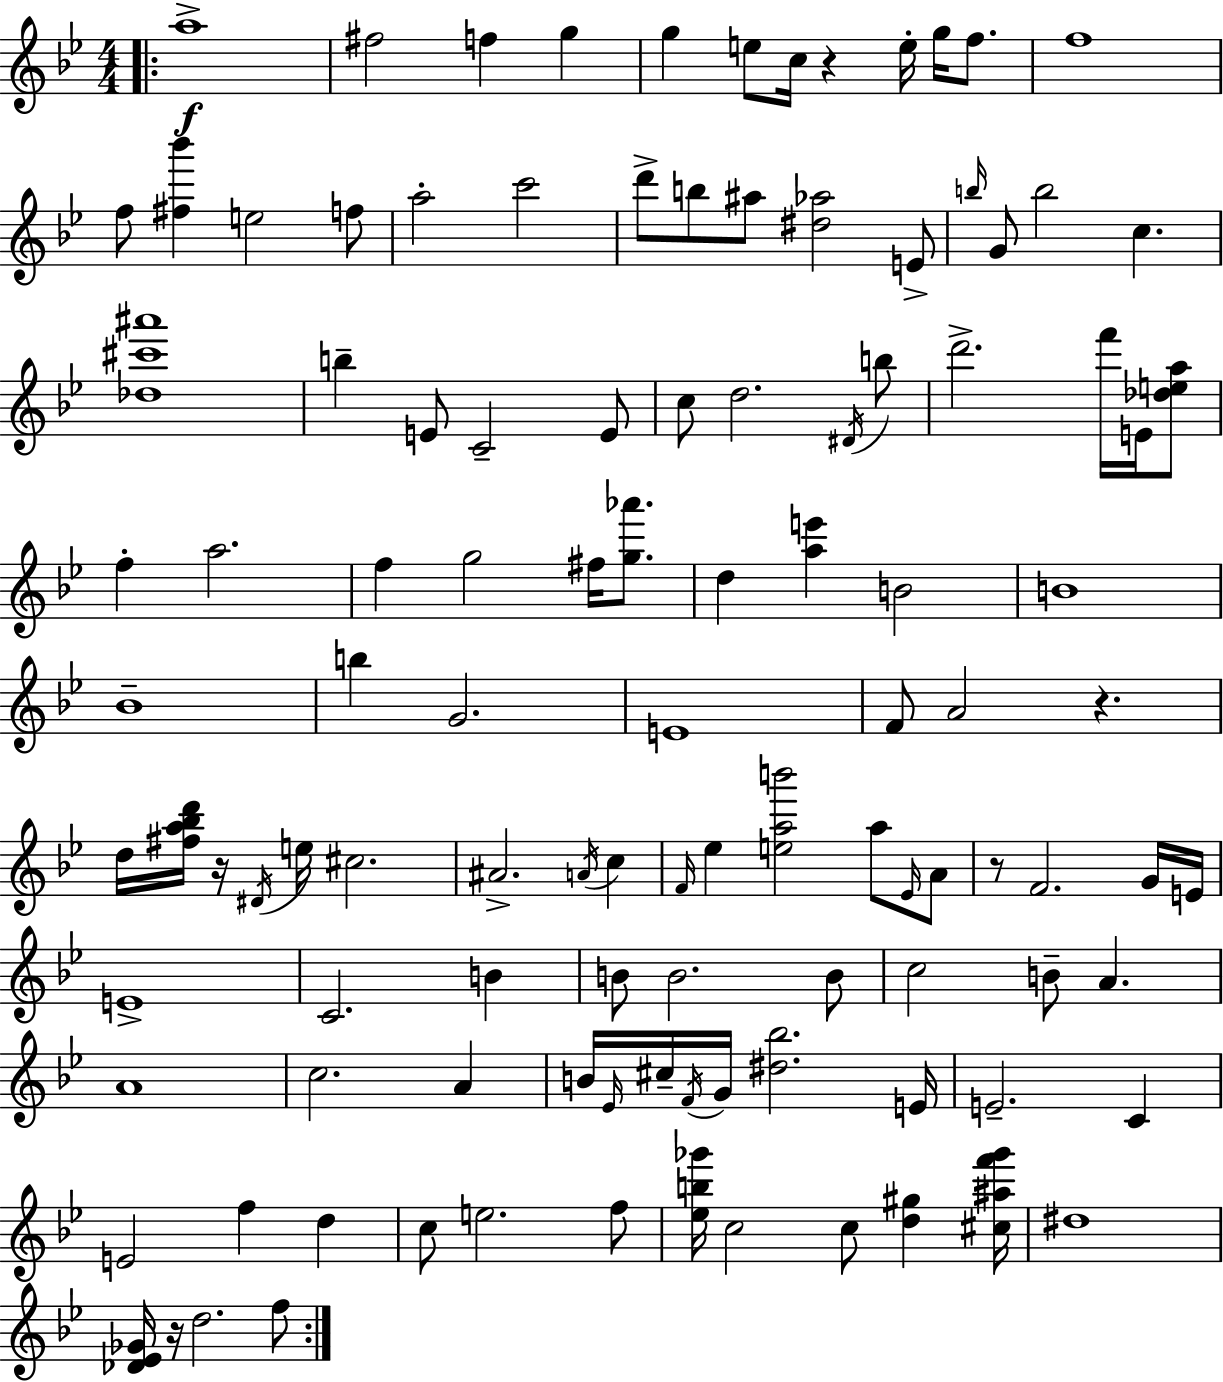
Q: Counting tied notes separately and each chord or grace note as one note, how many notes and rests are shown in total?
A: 113